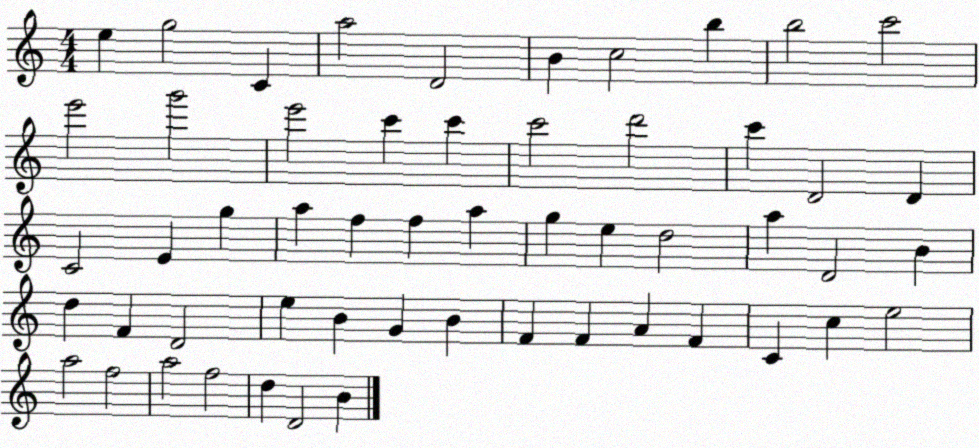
X:1
T:
M:4/4
L:1/8
K:C
e2 g4 C2 | a4 D4 | B2 c4 b2 | b4 c'4 |
e'4 g'4 | e'4 c'2 c'2 | c'4 d'4 | c'2 D4 D2 |
C4 E2 g2 | a2 f2 f2 a2 | g2 e2 d4 | a2 D4 B2 |
d2 F2 D4 | e2 B2 G2 B2 | F2 F2 A2 F2 | C2 c2 e4 |
a4 f4 | a4 f4 | d2 D4 B2 |]